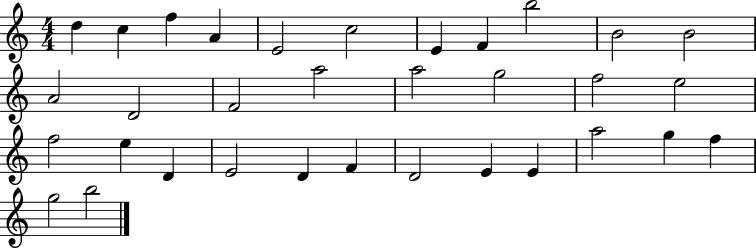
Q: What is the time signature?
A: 4/4